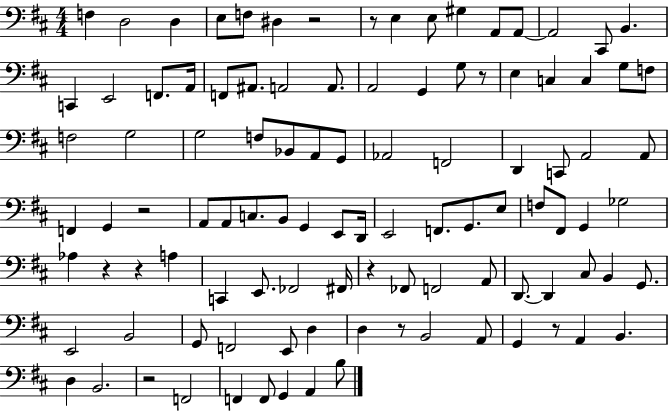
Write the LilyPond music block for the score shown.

{
  \clef bass
  \numericTimeSignature
  \time 4/4
  \key d \major
  f4 d2 d4 | e8 f8 dis4 r2 | r8 e4 e8 gis4 a,8 a,8~ | a,2 cis,8 b,4. | \break c,4 e,2 f,8. a,16 | f,8 ais,8. a,2 a,8. | a,2 g,4 g8 r8 | e4 c4 c4 g8 f8 | \break f2 g2 | g2 f8 bes,8 a,8 g,8 | aes,2 f,2 | d,4 c,8 a,2 a,8 | \break f,4 g,4 r2 | a,8 a,8 c8. b,8 g,4 e,8 d,16 | e,2 f,8. g,8. e8 | f8 fis,8 g,4 ges2 | \break aes4 r4 r4 a4 | c,4 e,8. fes,2 fis,16 | r4 fes,8 f,2 a,8 | d,8.~ d,4 cis8 b,4 g,8. | \break e,2 b,2 | g,8 f,2 e,8 d4 | d4 r8 b,2 a,8 | g,4 r8 a,4 b,4. | \break d4 b,2. | r2 f,2 | f,4 f,8 g,4 a,4 b8 | \bar "|."
}